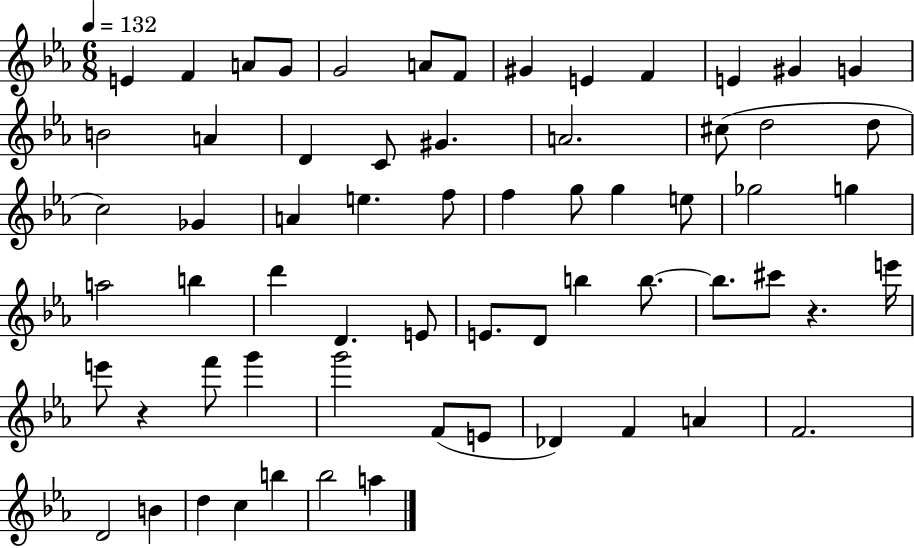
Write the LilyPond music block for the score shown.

{
  \clef treble
  \numericTimeSignature
  \time 6/8
  \key ees \major
  \tempo 4 = 132
  e'4 f'4 a'8 g'8 | g'2 a'8 f'8 | gis'4 e'4 f'4 | e'4 gis'4 g'4 | \break b'2 a'4 | d'4 c'8 gis'4. | a'2. | cis''8( d''2 d''8 | \break c''2) ges'4 | a'4 e''4. f''8 | f''4 g''8 g''4 e''8 | ges''2 g''4 | \break a''2 b''4 | d'''4 d'4. e'8 | e'8. d'8 b''4 b''8.~ | b''8. cis'''8 r4. e'''16 | \break e'''8 r4 f'''8 g'''4 | g'''2 f'8( e'8 | des'4) f'4 a'4 | f'2. | \break d'2 b'4 | d''4 c''4 b''4 | bes''2 a''4 | \bar "|."
}